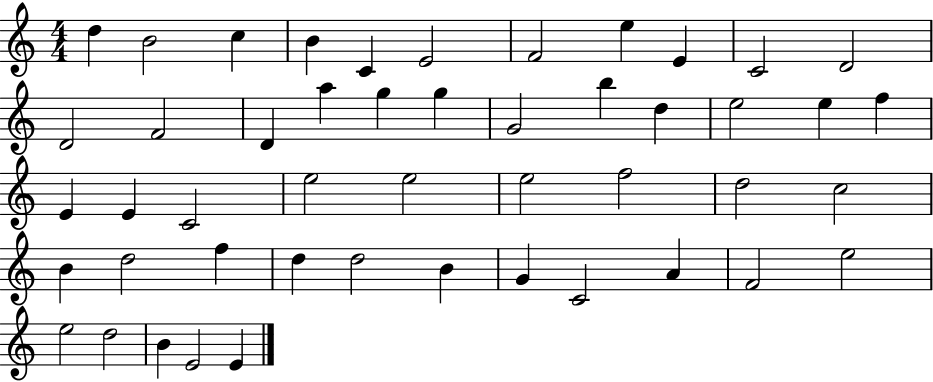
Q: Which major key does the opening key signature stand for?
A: C major